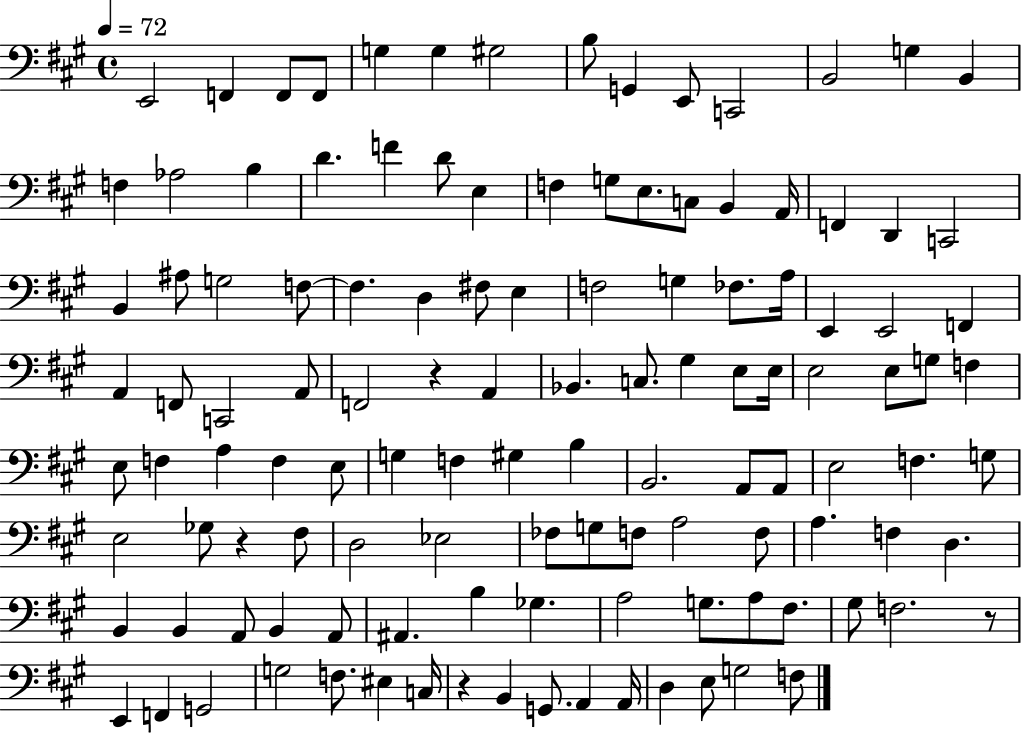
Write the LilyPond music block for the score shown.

{
  \clef bass
  \time 4/4
  \defaultTimeSignature
  \key a \major
  \tempo 4 = 72
  e,2 f,4 f,8 f,8 | g4 g4 gis2 | b8 g,4 e,8 c,2 | b,2 g4 b,4 | \break f4 aes2 b4 | d'4. f'4 d'8 e4 | f4 g8 e8. c8 b,4 a,16 | f,4 d,4 c,2 | \break b,4 ais8 g2 f8~ | f4. d4 fis8 e4 | f2 g4 fes8. a16 | e,4 e,2 f,4 | \break a,4 f,8 c,2 a,8 | f,2 r4 a,4 | bes,4. c8. gis4 e8 e16 | e2 e8 g8 f4 | \break e8 f4 a4 f4 e8 | g4 f4 gis4 b4 | b,2. a,8 a,8 | e2 f4. g8 | \break e2 ges8 r4 fis8 | d2 ees2 | fes8 g8 f8 a2 f8 | a4. f4 d4. | \break b,4 b,4 a,8 b,4 a,8 | ais,4. b4 ges4. | a2 g8. a8 fis8. | gis8 f2. r8 | \break e,4 f,4 g,2 | g2 f8. eis4 c16 | r4 b,4 g,8. a,4 a,16 | d4 e8 g2 f8 | \break \bar "|."
}